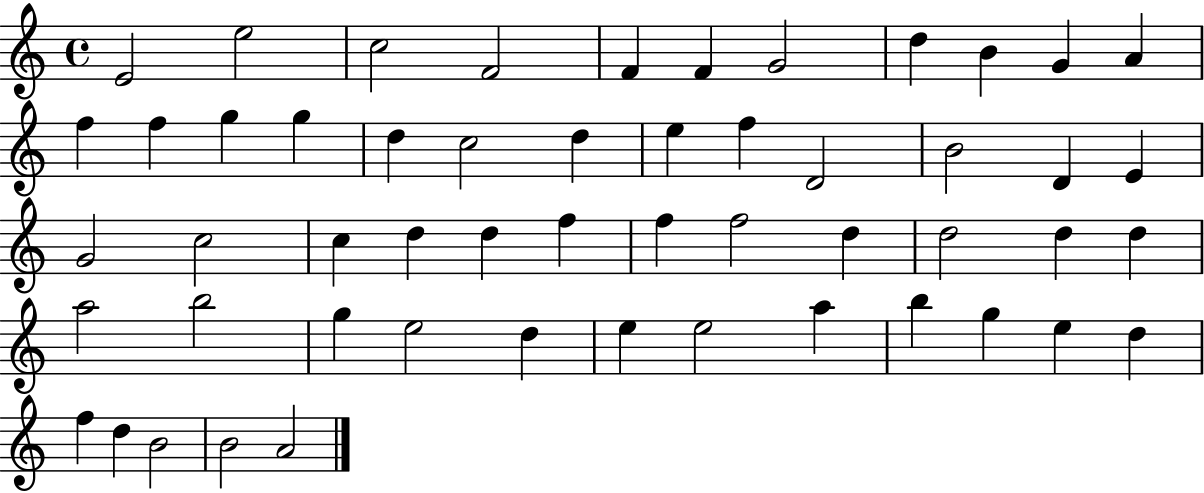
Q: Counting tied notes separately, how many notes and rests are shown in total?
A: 53